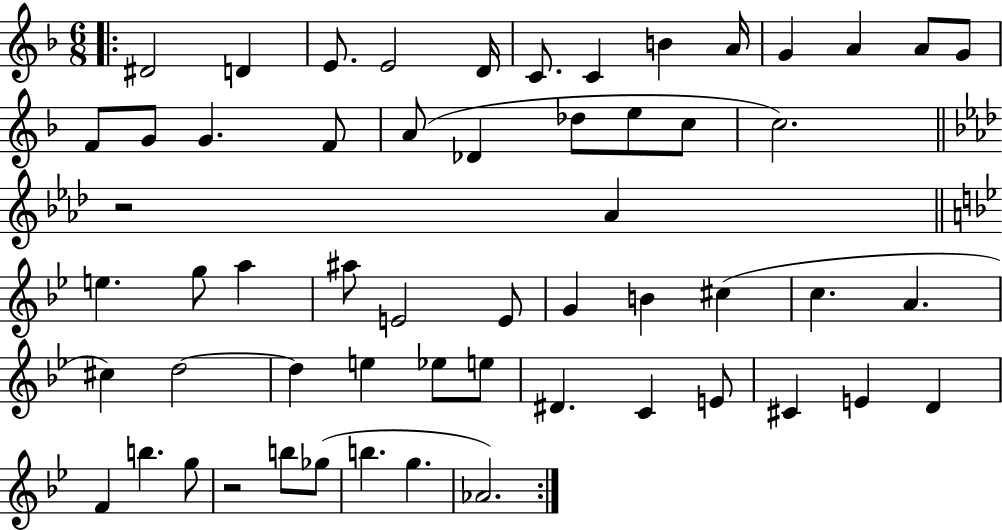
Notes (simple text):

D#4/h D4/q E4/e. E4/h D4/s C4/e. C4/q B4/q A4/s G4/q A4/q A4/e G4/e F4/e G4/e G4/q. F4/e A4/e Db4/q Db5/e E5/e C5/e C5/h. R/h Ab4/q E5/q. G5/e A5/q A#5/e E4/h E4/e G4/q B4/q C#5/q C5/q. A4/q. C#5/q D5/h D5/q E5/q Eb5/e E5/e D#4/q. C4/q E4/e C#4/q E4/q D4/q F4/q B5/q. G5/e R/h B5/e Gb5/e B5/q. G5/q. Ab4/h.